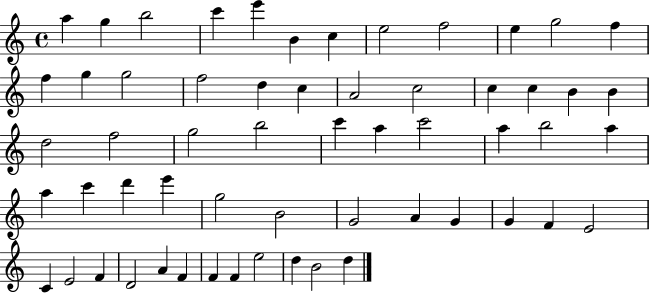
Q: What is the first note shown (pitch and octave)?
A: A5